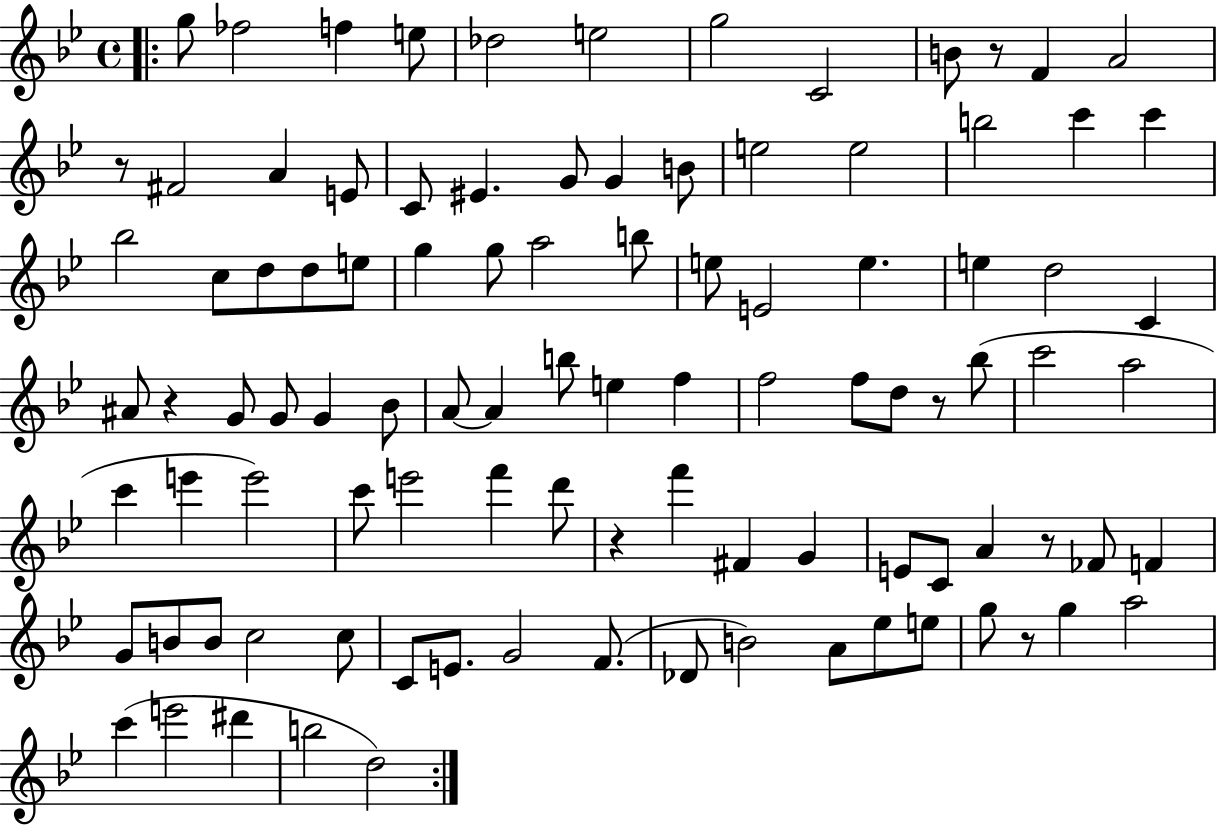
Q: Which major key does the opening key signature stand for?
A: Bb major